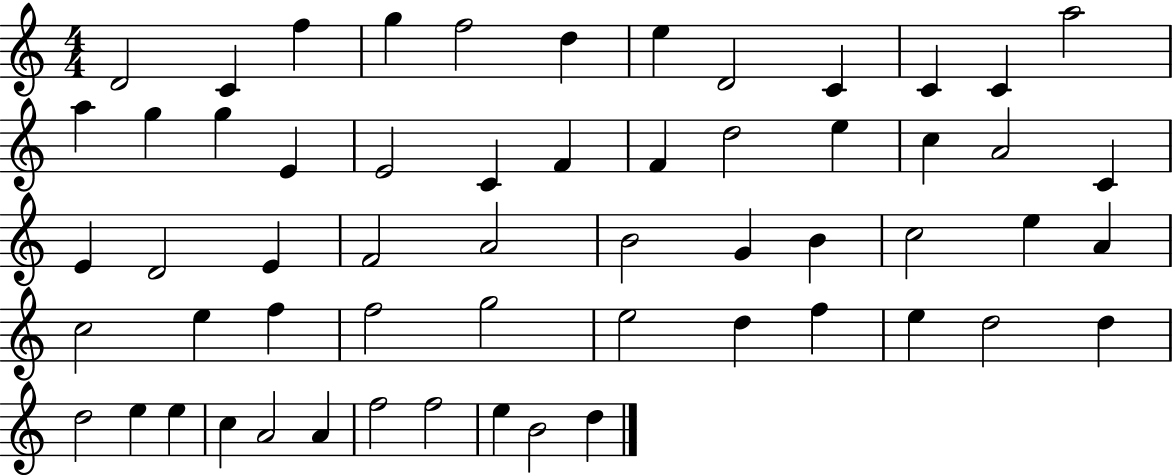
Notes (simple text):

D4/h C4/q F5/q G5/q F5/h D5/q E5/q D4/h C4/q C4/q C4/q A5/h A5/q G5/q G5/q E4/q E4/h C4/q F4/q F4/q D5/h E5/q C5/q A4/h C4/q E4/q D4/h E4/q F4/h A4/h B4/h G4/q B4/q C5/h E5/q A4/q C5/h E5/q F5/q F5/h G5/h E5/h D5/q F5/q E5/q D5/h D5/q D5/h E5/q E5/q C5/q A4/h A4/q F5/h F5/h E5/q B4/h D5/q